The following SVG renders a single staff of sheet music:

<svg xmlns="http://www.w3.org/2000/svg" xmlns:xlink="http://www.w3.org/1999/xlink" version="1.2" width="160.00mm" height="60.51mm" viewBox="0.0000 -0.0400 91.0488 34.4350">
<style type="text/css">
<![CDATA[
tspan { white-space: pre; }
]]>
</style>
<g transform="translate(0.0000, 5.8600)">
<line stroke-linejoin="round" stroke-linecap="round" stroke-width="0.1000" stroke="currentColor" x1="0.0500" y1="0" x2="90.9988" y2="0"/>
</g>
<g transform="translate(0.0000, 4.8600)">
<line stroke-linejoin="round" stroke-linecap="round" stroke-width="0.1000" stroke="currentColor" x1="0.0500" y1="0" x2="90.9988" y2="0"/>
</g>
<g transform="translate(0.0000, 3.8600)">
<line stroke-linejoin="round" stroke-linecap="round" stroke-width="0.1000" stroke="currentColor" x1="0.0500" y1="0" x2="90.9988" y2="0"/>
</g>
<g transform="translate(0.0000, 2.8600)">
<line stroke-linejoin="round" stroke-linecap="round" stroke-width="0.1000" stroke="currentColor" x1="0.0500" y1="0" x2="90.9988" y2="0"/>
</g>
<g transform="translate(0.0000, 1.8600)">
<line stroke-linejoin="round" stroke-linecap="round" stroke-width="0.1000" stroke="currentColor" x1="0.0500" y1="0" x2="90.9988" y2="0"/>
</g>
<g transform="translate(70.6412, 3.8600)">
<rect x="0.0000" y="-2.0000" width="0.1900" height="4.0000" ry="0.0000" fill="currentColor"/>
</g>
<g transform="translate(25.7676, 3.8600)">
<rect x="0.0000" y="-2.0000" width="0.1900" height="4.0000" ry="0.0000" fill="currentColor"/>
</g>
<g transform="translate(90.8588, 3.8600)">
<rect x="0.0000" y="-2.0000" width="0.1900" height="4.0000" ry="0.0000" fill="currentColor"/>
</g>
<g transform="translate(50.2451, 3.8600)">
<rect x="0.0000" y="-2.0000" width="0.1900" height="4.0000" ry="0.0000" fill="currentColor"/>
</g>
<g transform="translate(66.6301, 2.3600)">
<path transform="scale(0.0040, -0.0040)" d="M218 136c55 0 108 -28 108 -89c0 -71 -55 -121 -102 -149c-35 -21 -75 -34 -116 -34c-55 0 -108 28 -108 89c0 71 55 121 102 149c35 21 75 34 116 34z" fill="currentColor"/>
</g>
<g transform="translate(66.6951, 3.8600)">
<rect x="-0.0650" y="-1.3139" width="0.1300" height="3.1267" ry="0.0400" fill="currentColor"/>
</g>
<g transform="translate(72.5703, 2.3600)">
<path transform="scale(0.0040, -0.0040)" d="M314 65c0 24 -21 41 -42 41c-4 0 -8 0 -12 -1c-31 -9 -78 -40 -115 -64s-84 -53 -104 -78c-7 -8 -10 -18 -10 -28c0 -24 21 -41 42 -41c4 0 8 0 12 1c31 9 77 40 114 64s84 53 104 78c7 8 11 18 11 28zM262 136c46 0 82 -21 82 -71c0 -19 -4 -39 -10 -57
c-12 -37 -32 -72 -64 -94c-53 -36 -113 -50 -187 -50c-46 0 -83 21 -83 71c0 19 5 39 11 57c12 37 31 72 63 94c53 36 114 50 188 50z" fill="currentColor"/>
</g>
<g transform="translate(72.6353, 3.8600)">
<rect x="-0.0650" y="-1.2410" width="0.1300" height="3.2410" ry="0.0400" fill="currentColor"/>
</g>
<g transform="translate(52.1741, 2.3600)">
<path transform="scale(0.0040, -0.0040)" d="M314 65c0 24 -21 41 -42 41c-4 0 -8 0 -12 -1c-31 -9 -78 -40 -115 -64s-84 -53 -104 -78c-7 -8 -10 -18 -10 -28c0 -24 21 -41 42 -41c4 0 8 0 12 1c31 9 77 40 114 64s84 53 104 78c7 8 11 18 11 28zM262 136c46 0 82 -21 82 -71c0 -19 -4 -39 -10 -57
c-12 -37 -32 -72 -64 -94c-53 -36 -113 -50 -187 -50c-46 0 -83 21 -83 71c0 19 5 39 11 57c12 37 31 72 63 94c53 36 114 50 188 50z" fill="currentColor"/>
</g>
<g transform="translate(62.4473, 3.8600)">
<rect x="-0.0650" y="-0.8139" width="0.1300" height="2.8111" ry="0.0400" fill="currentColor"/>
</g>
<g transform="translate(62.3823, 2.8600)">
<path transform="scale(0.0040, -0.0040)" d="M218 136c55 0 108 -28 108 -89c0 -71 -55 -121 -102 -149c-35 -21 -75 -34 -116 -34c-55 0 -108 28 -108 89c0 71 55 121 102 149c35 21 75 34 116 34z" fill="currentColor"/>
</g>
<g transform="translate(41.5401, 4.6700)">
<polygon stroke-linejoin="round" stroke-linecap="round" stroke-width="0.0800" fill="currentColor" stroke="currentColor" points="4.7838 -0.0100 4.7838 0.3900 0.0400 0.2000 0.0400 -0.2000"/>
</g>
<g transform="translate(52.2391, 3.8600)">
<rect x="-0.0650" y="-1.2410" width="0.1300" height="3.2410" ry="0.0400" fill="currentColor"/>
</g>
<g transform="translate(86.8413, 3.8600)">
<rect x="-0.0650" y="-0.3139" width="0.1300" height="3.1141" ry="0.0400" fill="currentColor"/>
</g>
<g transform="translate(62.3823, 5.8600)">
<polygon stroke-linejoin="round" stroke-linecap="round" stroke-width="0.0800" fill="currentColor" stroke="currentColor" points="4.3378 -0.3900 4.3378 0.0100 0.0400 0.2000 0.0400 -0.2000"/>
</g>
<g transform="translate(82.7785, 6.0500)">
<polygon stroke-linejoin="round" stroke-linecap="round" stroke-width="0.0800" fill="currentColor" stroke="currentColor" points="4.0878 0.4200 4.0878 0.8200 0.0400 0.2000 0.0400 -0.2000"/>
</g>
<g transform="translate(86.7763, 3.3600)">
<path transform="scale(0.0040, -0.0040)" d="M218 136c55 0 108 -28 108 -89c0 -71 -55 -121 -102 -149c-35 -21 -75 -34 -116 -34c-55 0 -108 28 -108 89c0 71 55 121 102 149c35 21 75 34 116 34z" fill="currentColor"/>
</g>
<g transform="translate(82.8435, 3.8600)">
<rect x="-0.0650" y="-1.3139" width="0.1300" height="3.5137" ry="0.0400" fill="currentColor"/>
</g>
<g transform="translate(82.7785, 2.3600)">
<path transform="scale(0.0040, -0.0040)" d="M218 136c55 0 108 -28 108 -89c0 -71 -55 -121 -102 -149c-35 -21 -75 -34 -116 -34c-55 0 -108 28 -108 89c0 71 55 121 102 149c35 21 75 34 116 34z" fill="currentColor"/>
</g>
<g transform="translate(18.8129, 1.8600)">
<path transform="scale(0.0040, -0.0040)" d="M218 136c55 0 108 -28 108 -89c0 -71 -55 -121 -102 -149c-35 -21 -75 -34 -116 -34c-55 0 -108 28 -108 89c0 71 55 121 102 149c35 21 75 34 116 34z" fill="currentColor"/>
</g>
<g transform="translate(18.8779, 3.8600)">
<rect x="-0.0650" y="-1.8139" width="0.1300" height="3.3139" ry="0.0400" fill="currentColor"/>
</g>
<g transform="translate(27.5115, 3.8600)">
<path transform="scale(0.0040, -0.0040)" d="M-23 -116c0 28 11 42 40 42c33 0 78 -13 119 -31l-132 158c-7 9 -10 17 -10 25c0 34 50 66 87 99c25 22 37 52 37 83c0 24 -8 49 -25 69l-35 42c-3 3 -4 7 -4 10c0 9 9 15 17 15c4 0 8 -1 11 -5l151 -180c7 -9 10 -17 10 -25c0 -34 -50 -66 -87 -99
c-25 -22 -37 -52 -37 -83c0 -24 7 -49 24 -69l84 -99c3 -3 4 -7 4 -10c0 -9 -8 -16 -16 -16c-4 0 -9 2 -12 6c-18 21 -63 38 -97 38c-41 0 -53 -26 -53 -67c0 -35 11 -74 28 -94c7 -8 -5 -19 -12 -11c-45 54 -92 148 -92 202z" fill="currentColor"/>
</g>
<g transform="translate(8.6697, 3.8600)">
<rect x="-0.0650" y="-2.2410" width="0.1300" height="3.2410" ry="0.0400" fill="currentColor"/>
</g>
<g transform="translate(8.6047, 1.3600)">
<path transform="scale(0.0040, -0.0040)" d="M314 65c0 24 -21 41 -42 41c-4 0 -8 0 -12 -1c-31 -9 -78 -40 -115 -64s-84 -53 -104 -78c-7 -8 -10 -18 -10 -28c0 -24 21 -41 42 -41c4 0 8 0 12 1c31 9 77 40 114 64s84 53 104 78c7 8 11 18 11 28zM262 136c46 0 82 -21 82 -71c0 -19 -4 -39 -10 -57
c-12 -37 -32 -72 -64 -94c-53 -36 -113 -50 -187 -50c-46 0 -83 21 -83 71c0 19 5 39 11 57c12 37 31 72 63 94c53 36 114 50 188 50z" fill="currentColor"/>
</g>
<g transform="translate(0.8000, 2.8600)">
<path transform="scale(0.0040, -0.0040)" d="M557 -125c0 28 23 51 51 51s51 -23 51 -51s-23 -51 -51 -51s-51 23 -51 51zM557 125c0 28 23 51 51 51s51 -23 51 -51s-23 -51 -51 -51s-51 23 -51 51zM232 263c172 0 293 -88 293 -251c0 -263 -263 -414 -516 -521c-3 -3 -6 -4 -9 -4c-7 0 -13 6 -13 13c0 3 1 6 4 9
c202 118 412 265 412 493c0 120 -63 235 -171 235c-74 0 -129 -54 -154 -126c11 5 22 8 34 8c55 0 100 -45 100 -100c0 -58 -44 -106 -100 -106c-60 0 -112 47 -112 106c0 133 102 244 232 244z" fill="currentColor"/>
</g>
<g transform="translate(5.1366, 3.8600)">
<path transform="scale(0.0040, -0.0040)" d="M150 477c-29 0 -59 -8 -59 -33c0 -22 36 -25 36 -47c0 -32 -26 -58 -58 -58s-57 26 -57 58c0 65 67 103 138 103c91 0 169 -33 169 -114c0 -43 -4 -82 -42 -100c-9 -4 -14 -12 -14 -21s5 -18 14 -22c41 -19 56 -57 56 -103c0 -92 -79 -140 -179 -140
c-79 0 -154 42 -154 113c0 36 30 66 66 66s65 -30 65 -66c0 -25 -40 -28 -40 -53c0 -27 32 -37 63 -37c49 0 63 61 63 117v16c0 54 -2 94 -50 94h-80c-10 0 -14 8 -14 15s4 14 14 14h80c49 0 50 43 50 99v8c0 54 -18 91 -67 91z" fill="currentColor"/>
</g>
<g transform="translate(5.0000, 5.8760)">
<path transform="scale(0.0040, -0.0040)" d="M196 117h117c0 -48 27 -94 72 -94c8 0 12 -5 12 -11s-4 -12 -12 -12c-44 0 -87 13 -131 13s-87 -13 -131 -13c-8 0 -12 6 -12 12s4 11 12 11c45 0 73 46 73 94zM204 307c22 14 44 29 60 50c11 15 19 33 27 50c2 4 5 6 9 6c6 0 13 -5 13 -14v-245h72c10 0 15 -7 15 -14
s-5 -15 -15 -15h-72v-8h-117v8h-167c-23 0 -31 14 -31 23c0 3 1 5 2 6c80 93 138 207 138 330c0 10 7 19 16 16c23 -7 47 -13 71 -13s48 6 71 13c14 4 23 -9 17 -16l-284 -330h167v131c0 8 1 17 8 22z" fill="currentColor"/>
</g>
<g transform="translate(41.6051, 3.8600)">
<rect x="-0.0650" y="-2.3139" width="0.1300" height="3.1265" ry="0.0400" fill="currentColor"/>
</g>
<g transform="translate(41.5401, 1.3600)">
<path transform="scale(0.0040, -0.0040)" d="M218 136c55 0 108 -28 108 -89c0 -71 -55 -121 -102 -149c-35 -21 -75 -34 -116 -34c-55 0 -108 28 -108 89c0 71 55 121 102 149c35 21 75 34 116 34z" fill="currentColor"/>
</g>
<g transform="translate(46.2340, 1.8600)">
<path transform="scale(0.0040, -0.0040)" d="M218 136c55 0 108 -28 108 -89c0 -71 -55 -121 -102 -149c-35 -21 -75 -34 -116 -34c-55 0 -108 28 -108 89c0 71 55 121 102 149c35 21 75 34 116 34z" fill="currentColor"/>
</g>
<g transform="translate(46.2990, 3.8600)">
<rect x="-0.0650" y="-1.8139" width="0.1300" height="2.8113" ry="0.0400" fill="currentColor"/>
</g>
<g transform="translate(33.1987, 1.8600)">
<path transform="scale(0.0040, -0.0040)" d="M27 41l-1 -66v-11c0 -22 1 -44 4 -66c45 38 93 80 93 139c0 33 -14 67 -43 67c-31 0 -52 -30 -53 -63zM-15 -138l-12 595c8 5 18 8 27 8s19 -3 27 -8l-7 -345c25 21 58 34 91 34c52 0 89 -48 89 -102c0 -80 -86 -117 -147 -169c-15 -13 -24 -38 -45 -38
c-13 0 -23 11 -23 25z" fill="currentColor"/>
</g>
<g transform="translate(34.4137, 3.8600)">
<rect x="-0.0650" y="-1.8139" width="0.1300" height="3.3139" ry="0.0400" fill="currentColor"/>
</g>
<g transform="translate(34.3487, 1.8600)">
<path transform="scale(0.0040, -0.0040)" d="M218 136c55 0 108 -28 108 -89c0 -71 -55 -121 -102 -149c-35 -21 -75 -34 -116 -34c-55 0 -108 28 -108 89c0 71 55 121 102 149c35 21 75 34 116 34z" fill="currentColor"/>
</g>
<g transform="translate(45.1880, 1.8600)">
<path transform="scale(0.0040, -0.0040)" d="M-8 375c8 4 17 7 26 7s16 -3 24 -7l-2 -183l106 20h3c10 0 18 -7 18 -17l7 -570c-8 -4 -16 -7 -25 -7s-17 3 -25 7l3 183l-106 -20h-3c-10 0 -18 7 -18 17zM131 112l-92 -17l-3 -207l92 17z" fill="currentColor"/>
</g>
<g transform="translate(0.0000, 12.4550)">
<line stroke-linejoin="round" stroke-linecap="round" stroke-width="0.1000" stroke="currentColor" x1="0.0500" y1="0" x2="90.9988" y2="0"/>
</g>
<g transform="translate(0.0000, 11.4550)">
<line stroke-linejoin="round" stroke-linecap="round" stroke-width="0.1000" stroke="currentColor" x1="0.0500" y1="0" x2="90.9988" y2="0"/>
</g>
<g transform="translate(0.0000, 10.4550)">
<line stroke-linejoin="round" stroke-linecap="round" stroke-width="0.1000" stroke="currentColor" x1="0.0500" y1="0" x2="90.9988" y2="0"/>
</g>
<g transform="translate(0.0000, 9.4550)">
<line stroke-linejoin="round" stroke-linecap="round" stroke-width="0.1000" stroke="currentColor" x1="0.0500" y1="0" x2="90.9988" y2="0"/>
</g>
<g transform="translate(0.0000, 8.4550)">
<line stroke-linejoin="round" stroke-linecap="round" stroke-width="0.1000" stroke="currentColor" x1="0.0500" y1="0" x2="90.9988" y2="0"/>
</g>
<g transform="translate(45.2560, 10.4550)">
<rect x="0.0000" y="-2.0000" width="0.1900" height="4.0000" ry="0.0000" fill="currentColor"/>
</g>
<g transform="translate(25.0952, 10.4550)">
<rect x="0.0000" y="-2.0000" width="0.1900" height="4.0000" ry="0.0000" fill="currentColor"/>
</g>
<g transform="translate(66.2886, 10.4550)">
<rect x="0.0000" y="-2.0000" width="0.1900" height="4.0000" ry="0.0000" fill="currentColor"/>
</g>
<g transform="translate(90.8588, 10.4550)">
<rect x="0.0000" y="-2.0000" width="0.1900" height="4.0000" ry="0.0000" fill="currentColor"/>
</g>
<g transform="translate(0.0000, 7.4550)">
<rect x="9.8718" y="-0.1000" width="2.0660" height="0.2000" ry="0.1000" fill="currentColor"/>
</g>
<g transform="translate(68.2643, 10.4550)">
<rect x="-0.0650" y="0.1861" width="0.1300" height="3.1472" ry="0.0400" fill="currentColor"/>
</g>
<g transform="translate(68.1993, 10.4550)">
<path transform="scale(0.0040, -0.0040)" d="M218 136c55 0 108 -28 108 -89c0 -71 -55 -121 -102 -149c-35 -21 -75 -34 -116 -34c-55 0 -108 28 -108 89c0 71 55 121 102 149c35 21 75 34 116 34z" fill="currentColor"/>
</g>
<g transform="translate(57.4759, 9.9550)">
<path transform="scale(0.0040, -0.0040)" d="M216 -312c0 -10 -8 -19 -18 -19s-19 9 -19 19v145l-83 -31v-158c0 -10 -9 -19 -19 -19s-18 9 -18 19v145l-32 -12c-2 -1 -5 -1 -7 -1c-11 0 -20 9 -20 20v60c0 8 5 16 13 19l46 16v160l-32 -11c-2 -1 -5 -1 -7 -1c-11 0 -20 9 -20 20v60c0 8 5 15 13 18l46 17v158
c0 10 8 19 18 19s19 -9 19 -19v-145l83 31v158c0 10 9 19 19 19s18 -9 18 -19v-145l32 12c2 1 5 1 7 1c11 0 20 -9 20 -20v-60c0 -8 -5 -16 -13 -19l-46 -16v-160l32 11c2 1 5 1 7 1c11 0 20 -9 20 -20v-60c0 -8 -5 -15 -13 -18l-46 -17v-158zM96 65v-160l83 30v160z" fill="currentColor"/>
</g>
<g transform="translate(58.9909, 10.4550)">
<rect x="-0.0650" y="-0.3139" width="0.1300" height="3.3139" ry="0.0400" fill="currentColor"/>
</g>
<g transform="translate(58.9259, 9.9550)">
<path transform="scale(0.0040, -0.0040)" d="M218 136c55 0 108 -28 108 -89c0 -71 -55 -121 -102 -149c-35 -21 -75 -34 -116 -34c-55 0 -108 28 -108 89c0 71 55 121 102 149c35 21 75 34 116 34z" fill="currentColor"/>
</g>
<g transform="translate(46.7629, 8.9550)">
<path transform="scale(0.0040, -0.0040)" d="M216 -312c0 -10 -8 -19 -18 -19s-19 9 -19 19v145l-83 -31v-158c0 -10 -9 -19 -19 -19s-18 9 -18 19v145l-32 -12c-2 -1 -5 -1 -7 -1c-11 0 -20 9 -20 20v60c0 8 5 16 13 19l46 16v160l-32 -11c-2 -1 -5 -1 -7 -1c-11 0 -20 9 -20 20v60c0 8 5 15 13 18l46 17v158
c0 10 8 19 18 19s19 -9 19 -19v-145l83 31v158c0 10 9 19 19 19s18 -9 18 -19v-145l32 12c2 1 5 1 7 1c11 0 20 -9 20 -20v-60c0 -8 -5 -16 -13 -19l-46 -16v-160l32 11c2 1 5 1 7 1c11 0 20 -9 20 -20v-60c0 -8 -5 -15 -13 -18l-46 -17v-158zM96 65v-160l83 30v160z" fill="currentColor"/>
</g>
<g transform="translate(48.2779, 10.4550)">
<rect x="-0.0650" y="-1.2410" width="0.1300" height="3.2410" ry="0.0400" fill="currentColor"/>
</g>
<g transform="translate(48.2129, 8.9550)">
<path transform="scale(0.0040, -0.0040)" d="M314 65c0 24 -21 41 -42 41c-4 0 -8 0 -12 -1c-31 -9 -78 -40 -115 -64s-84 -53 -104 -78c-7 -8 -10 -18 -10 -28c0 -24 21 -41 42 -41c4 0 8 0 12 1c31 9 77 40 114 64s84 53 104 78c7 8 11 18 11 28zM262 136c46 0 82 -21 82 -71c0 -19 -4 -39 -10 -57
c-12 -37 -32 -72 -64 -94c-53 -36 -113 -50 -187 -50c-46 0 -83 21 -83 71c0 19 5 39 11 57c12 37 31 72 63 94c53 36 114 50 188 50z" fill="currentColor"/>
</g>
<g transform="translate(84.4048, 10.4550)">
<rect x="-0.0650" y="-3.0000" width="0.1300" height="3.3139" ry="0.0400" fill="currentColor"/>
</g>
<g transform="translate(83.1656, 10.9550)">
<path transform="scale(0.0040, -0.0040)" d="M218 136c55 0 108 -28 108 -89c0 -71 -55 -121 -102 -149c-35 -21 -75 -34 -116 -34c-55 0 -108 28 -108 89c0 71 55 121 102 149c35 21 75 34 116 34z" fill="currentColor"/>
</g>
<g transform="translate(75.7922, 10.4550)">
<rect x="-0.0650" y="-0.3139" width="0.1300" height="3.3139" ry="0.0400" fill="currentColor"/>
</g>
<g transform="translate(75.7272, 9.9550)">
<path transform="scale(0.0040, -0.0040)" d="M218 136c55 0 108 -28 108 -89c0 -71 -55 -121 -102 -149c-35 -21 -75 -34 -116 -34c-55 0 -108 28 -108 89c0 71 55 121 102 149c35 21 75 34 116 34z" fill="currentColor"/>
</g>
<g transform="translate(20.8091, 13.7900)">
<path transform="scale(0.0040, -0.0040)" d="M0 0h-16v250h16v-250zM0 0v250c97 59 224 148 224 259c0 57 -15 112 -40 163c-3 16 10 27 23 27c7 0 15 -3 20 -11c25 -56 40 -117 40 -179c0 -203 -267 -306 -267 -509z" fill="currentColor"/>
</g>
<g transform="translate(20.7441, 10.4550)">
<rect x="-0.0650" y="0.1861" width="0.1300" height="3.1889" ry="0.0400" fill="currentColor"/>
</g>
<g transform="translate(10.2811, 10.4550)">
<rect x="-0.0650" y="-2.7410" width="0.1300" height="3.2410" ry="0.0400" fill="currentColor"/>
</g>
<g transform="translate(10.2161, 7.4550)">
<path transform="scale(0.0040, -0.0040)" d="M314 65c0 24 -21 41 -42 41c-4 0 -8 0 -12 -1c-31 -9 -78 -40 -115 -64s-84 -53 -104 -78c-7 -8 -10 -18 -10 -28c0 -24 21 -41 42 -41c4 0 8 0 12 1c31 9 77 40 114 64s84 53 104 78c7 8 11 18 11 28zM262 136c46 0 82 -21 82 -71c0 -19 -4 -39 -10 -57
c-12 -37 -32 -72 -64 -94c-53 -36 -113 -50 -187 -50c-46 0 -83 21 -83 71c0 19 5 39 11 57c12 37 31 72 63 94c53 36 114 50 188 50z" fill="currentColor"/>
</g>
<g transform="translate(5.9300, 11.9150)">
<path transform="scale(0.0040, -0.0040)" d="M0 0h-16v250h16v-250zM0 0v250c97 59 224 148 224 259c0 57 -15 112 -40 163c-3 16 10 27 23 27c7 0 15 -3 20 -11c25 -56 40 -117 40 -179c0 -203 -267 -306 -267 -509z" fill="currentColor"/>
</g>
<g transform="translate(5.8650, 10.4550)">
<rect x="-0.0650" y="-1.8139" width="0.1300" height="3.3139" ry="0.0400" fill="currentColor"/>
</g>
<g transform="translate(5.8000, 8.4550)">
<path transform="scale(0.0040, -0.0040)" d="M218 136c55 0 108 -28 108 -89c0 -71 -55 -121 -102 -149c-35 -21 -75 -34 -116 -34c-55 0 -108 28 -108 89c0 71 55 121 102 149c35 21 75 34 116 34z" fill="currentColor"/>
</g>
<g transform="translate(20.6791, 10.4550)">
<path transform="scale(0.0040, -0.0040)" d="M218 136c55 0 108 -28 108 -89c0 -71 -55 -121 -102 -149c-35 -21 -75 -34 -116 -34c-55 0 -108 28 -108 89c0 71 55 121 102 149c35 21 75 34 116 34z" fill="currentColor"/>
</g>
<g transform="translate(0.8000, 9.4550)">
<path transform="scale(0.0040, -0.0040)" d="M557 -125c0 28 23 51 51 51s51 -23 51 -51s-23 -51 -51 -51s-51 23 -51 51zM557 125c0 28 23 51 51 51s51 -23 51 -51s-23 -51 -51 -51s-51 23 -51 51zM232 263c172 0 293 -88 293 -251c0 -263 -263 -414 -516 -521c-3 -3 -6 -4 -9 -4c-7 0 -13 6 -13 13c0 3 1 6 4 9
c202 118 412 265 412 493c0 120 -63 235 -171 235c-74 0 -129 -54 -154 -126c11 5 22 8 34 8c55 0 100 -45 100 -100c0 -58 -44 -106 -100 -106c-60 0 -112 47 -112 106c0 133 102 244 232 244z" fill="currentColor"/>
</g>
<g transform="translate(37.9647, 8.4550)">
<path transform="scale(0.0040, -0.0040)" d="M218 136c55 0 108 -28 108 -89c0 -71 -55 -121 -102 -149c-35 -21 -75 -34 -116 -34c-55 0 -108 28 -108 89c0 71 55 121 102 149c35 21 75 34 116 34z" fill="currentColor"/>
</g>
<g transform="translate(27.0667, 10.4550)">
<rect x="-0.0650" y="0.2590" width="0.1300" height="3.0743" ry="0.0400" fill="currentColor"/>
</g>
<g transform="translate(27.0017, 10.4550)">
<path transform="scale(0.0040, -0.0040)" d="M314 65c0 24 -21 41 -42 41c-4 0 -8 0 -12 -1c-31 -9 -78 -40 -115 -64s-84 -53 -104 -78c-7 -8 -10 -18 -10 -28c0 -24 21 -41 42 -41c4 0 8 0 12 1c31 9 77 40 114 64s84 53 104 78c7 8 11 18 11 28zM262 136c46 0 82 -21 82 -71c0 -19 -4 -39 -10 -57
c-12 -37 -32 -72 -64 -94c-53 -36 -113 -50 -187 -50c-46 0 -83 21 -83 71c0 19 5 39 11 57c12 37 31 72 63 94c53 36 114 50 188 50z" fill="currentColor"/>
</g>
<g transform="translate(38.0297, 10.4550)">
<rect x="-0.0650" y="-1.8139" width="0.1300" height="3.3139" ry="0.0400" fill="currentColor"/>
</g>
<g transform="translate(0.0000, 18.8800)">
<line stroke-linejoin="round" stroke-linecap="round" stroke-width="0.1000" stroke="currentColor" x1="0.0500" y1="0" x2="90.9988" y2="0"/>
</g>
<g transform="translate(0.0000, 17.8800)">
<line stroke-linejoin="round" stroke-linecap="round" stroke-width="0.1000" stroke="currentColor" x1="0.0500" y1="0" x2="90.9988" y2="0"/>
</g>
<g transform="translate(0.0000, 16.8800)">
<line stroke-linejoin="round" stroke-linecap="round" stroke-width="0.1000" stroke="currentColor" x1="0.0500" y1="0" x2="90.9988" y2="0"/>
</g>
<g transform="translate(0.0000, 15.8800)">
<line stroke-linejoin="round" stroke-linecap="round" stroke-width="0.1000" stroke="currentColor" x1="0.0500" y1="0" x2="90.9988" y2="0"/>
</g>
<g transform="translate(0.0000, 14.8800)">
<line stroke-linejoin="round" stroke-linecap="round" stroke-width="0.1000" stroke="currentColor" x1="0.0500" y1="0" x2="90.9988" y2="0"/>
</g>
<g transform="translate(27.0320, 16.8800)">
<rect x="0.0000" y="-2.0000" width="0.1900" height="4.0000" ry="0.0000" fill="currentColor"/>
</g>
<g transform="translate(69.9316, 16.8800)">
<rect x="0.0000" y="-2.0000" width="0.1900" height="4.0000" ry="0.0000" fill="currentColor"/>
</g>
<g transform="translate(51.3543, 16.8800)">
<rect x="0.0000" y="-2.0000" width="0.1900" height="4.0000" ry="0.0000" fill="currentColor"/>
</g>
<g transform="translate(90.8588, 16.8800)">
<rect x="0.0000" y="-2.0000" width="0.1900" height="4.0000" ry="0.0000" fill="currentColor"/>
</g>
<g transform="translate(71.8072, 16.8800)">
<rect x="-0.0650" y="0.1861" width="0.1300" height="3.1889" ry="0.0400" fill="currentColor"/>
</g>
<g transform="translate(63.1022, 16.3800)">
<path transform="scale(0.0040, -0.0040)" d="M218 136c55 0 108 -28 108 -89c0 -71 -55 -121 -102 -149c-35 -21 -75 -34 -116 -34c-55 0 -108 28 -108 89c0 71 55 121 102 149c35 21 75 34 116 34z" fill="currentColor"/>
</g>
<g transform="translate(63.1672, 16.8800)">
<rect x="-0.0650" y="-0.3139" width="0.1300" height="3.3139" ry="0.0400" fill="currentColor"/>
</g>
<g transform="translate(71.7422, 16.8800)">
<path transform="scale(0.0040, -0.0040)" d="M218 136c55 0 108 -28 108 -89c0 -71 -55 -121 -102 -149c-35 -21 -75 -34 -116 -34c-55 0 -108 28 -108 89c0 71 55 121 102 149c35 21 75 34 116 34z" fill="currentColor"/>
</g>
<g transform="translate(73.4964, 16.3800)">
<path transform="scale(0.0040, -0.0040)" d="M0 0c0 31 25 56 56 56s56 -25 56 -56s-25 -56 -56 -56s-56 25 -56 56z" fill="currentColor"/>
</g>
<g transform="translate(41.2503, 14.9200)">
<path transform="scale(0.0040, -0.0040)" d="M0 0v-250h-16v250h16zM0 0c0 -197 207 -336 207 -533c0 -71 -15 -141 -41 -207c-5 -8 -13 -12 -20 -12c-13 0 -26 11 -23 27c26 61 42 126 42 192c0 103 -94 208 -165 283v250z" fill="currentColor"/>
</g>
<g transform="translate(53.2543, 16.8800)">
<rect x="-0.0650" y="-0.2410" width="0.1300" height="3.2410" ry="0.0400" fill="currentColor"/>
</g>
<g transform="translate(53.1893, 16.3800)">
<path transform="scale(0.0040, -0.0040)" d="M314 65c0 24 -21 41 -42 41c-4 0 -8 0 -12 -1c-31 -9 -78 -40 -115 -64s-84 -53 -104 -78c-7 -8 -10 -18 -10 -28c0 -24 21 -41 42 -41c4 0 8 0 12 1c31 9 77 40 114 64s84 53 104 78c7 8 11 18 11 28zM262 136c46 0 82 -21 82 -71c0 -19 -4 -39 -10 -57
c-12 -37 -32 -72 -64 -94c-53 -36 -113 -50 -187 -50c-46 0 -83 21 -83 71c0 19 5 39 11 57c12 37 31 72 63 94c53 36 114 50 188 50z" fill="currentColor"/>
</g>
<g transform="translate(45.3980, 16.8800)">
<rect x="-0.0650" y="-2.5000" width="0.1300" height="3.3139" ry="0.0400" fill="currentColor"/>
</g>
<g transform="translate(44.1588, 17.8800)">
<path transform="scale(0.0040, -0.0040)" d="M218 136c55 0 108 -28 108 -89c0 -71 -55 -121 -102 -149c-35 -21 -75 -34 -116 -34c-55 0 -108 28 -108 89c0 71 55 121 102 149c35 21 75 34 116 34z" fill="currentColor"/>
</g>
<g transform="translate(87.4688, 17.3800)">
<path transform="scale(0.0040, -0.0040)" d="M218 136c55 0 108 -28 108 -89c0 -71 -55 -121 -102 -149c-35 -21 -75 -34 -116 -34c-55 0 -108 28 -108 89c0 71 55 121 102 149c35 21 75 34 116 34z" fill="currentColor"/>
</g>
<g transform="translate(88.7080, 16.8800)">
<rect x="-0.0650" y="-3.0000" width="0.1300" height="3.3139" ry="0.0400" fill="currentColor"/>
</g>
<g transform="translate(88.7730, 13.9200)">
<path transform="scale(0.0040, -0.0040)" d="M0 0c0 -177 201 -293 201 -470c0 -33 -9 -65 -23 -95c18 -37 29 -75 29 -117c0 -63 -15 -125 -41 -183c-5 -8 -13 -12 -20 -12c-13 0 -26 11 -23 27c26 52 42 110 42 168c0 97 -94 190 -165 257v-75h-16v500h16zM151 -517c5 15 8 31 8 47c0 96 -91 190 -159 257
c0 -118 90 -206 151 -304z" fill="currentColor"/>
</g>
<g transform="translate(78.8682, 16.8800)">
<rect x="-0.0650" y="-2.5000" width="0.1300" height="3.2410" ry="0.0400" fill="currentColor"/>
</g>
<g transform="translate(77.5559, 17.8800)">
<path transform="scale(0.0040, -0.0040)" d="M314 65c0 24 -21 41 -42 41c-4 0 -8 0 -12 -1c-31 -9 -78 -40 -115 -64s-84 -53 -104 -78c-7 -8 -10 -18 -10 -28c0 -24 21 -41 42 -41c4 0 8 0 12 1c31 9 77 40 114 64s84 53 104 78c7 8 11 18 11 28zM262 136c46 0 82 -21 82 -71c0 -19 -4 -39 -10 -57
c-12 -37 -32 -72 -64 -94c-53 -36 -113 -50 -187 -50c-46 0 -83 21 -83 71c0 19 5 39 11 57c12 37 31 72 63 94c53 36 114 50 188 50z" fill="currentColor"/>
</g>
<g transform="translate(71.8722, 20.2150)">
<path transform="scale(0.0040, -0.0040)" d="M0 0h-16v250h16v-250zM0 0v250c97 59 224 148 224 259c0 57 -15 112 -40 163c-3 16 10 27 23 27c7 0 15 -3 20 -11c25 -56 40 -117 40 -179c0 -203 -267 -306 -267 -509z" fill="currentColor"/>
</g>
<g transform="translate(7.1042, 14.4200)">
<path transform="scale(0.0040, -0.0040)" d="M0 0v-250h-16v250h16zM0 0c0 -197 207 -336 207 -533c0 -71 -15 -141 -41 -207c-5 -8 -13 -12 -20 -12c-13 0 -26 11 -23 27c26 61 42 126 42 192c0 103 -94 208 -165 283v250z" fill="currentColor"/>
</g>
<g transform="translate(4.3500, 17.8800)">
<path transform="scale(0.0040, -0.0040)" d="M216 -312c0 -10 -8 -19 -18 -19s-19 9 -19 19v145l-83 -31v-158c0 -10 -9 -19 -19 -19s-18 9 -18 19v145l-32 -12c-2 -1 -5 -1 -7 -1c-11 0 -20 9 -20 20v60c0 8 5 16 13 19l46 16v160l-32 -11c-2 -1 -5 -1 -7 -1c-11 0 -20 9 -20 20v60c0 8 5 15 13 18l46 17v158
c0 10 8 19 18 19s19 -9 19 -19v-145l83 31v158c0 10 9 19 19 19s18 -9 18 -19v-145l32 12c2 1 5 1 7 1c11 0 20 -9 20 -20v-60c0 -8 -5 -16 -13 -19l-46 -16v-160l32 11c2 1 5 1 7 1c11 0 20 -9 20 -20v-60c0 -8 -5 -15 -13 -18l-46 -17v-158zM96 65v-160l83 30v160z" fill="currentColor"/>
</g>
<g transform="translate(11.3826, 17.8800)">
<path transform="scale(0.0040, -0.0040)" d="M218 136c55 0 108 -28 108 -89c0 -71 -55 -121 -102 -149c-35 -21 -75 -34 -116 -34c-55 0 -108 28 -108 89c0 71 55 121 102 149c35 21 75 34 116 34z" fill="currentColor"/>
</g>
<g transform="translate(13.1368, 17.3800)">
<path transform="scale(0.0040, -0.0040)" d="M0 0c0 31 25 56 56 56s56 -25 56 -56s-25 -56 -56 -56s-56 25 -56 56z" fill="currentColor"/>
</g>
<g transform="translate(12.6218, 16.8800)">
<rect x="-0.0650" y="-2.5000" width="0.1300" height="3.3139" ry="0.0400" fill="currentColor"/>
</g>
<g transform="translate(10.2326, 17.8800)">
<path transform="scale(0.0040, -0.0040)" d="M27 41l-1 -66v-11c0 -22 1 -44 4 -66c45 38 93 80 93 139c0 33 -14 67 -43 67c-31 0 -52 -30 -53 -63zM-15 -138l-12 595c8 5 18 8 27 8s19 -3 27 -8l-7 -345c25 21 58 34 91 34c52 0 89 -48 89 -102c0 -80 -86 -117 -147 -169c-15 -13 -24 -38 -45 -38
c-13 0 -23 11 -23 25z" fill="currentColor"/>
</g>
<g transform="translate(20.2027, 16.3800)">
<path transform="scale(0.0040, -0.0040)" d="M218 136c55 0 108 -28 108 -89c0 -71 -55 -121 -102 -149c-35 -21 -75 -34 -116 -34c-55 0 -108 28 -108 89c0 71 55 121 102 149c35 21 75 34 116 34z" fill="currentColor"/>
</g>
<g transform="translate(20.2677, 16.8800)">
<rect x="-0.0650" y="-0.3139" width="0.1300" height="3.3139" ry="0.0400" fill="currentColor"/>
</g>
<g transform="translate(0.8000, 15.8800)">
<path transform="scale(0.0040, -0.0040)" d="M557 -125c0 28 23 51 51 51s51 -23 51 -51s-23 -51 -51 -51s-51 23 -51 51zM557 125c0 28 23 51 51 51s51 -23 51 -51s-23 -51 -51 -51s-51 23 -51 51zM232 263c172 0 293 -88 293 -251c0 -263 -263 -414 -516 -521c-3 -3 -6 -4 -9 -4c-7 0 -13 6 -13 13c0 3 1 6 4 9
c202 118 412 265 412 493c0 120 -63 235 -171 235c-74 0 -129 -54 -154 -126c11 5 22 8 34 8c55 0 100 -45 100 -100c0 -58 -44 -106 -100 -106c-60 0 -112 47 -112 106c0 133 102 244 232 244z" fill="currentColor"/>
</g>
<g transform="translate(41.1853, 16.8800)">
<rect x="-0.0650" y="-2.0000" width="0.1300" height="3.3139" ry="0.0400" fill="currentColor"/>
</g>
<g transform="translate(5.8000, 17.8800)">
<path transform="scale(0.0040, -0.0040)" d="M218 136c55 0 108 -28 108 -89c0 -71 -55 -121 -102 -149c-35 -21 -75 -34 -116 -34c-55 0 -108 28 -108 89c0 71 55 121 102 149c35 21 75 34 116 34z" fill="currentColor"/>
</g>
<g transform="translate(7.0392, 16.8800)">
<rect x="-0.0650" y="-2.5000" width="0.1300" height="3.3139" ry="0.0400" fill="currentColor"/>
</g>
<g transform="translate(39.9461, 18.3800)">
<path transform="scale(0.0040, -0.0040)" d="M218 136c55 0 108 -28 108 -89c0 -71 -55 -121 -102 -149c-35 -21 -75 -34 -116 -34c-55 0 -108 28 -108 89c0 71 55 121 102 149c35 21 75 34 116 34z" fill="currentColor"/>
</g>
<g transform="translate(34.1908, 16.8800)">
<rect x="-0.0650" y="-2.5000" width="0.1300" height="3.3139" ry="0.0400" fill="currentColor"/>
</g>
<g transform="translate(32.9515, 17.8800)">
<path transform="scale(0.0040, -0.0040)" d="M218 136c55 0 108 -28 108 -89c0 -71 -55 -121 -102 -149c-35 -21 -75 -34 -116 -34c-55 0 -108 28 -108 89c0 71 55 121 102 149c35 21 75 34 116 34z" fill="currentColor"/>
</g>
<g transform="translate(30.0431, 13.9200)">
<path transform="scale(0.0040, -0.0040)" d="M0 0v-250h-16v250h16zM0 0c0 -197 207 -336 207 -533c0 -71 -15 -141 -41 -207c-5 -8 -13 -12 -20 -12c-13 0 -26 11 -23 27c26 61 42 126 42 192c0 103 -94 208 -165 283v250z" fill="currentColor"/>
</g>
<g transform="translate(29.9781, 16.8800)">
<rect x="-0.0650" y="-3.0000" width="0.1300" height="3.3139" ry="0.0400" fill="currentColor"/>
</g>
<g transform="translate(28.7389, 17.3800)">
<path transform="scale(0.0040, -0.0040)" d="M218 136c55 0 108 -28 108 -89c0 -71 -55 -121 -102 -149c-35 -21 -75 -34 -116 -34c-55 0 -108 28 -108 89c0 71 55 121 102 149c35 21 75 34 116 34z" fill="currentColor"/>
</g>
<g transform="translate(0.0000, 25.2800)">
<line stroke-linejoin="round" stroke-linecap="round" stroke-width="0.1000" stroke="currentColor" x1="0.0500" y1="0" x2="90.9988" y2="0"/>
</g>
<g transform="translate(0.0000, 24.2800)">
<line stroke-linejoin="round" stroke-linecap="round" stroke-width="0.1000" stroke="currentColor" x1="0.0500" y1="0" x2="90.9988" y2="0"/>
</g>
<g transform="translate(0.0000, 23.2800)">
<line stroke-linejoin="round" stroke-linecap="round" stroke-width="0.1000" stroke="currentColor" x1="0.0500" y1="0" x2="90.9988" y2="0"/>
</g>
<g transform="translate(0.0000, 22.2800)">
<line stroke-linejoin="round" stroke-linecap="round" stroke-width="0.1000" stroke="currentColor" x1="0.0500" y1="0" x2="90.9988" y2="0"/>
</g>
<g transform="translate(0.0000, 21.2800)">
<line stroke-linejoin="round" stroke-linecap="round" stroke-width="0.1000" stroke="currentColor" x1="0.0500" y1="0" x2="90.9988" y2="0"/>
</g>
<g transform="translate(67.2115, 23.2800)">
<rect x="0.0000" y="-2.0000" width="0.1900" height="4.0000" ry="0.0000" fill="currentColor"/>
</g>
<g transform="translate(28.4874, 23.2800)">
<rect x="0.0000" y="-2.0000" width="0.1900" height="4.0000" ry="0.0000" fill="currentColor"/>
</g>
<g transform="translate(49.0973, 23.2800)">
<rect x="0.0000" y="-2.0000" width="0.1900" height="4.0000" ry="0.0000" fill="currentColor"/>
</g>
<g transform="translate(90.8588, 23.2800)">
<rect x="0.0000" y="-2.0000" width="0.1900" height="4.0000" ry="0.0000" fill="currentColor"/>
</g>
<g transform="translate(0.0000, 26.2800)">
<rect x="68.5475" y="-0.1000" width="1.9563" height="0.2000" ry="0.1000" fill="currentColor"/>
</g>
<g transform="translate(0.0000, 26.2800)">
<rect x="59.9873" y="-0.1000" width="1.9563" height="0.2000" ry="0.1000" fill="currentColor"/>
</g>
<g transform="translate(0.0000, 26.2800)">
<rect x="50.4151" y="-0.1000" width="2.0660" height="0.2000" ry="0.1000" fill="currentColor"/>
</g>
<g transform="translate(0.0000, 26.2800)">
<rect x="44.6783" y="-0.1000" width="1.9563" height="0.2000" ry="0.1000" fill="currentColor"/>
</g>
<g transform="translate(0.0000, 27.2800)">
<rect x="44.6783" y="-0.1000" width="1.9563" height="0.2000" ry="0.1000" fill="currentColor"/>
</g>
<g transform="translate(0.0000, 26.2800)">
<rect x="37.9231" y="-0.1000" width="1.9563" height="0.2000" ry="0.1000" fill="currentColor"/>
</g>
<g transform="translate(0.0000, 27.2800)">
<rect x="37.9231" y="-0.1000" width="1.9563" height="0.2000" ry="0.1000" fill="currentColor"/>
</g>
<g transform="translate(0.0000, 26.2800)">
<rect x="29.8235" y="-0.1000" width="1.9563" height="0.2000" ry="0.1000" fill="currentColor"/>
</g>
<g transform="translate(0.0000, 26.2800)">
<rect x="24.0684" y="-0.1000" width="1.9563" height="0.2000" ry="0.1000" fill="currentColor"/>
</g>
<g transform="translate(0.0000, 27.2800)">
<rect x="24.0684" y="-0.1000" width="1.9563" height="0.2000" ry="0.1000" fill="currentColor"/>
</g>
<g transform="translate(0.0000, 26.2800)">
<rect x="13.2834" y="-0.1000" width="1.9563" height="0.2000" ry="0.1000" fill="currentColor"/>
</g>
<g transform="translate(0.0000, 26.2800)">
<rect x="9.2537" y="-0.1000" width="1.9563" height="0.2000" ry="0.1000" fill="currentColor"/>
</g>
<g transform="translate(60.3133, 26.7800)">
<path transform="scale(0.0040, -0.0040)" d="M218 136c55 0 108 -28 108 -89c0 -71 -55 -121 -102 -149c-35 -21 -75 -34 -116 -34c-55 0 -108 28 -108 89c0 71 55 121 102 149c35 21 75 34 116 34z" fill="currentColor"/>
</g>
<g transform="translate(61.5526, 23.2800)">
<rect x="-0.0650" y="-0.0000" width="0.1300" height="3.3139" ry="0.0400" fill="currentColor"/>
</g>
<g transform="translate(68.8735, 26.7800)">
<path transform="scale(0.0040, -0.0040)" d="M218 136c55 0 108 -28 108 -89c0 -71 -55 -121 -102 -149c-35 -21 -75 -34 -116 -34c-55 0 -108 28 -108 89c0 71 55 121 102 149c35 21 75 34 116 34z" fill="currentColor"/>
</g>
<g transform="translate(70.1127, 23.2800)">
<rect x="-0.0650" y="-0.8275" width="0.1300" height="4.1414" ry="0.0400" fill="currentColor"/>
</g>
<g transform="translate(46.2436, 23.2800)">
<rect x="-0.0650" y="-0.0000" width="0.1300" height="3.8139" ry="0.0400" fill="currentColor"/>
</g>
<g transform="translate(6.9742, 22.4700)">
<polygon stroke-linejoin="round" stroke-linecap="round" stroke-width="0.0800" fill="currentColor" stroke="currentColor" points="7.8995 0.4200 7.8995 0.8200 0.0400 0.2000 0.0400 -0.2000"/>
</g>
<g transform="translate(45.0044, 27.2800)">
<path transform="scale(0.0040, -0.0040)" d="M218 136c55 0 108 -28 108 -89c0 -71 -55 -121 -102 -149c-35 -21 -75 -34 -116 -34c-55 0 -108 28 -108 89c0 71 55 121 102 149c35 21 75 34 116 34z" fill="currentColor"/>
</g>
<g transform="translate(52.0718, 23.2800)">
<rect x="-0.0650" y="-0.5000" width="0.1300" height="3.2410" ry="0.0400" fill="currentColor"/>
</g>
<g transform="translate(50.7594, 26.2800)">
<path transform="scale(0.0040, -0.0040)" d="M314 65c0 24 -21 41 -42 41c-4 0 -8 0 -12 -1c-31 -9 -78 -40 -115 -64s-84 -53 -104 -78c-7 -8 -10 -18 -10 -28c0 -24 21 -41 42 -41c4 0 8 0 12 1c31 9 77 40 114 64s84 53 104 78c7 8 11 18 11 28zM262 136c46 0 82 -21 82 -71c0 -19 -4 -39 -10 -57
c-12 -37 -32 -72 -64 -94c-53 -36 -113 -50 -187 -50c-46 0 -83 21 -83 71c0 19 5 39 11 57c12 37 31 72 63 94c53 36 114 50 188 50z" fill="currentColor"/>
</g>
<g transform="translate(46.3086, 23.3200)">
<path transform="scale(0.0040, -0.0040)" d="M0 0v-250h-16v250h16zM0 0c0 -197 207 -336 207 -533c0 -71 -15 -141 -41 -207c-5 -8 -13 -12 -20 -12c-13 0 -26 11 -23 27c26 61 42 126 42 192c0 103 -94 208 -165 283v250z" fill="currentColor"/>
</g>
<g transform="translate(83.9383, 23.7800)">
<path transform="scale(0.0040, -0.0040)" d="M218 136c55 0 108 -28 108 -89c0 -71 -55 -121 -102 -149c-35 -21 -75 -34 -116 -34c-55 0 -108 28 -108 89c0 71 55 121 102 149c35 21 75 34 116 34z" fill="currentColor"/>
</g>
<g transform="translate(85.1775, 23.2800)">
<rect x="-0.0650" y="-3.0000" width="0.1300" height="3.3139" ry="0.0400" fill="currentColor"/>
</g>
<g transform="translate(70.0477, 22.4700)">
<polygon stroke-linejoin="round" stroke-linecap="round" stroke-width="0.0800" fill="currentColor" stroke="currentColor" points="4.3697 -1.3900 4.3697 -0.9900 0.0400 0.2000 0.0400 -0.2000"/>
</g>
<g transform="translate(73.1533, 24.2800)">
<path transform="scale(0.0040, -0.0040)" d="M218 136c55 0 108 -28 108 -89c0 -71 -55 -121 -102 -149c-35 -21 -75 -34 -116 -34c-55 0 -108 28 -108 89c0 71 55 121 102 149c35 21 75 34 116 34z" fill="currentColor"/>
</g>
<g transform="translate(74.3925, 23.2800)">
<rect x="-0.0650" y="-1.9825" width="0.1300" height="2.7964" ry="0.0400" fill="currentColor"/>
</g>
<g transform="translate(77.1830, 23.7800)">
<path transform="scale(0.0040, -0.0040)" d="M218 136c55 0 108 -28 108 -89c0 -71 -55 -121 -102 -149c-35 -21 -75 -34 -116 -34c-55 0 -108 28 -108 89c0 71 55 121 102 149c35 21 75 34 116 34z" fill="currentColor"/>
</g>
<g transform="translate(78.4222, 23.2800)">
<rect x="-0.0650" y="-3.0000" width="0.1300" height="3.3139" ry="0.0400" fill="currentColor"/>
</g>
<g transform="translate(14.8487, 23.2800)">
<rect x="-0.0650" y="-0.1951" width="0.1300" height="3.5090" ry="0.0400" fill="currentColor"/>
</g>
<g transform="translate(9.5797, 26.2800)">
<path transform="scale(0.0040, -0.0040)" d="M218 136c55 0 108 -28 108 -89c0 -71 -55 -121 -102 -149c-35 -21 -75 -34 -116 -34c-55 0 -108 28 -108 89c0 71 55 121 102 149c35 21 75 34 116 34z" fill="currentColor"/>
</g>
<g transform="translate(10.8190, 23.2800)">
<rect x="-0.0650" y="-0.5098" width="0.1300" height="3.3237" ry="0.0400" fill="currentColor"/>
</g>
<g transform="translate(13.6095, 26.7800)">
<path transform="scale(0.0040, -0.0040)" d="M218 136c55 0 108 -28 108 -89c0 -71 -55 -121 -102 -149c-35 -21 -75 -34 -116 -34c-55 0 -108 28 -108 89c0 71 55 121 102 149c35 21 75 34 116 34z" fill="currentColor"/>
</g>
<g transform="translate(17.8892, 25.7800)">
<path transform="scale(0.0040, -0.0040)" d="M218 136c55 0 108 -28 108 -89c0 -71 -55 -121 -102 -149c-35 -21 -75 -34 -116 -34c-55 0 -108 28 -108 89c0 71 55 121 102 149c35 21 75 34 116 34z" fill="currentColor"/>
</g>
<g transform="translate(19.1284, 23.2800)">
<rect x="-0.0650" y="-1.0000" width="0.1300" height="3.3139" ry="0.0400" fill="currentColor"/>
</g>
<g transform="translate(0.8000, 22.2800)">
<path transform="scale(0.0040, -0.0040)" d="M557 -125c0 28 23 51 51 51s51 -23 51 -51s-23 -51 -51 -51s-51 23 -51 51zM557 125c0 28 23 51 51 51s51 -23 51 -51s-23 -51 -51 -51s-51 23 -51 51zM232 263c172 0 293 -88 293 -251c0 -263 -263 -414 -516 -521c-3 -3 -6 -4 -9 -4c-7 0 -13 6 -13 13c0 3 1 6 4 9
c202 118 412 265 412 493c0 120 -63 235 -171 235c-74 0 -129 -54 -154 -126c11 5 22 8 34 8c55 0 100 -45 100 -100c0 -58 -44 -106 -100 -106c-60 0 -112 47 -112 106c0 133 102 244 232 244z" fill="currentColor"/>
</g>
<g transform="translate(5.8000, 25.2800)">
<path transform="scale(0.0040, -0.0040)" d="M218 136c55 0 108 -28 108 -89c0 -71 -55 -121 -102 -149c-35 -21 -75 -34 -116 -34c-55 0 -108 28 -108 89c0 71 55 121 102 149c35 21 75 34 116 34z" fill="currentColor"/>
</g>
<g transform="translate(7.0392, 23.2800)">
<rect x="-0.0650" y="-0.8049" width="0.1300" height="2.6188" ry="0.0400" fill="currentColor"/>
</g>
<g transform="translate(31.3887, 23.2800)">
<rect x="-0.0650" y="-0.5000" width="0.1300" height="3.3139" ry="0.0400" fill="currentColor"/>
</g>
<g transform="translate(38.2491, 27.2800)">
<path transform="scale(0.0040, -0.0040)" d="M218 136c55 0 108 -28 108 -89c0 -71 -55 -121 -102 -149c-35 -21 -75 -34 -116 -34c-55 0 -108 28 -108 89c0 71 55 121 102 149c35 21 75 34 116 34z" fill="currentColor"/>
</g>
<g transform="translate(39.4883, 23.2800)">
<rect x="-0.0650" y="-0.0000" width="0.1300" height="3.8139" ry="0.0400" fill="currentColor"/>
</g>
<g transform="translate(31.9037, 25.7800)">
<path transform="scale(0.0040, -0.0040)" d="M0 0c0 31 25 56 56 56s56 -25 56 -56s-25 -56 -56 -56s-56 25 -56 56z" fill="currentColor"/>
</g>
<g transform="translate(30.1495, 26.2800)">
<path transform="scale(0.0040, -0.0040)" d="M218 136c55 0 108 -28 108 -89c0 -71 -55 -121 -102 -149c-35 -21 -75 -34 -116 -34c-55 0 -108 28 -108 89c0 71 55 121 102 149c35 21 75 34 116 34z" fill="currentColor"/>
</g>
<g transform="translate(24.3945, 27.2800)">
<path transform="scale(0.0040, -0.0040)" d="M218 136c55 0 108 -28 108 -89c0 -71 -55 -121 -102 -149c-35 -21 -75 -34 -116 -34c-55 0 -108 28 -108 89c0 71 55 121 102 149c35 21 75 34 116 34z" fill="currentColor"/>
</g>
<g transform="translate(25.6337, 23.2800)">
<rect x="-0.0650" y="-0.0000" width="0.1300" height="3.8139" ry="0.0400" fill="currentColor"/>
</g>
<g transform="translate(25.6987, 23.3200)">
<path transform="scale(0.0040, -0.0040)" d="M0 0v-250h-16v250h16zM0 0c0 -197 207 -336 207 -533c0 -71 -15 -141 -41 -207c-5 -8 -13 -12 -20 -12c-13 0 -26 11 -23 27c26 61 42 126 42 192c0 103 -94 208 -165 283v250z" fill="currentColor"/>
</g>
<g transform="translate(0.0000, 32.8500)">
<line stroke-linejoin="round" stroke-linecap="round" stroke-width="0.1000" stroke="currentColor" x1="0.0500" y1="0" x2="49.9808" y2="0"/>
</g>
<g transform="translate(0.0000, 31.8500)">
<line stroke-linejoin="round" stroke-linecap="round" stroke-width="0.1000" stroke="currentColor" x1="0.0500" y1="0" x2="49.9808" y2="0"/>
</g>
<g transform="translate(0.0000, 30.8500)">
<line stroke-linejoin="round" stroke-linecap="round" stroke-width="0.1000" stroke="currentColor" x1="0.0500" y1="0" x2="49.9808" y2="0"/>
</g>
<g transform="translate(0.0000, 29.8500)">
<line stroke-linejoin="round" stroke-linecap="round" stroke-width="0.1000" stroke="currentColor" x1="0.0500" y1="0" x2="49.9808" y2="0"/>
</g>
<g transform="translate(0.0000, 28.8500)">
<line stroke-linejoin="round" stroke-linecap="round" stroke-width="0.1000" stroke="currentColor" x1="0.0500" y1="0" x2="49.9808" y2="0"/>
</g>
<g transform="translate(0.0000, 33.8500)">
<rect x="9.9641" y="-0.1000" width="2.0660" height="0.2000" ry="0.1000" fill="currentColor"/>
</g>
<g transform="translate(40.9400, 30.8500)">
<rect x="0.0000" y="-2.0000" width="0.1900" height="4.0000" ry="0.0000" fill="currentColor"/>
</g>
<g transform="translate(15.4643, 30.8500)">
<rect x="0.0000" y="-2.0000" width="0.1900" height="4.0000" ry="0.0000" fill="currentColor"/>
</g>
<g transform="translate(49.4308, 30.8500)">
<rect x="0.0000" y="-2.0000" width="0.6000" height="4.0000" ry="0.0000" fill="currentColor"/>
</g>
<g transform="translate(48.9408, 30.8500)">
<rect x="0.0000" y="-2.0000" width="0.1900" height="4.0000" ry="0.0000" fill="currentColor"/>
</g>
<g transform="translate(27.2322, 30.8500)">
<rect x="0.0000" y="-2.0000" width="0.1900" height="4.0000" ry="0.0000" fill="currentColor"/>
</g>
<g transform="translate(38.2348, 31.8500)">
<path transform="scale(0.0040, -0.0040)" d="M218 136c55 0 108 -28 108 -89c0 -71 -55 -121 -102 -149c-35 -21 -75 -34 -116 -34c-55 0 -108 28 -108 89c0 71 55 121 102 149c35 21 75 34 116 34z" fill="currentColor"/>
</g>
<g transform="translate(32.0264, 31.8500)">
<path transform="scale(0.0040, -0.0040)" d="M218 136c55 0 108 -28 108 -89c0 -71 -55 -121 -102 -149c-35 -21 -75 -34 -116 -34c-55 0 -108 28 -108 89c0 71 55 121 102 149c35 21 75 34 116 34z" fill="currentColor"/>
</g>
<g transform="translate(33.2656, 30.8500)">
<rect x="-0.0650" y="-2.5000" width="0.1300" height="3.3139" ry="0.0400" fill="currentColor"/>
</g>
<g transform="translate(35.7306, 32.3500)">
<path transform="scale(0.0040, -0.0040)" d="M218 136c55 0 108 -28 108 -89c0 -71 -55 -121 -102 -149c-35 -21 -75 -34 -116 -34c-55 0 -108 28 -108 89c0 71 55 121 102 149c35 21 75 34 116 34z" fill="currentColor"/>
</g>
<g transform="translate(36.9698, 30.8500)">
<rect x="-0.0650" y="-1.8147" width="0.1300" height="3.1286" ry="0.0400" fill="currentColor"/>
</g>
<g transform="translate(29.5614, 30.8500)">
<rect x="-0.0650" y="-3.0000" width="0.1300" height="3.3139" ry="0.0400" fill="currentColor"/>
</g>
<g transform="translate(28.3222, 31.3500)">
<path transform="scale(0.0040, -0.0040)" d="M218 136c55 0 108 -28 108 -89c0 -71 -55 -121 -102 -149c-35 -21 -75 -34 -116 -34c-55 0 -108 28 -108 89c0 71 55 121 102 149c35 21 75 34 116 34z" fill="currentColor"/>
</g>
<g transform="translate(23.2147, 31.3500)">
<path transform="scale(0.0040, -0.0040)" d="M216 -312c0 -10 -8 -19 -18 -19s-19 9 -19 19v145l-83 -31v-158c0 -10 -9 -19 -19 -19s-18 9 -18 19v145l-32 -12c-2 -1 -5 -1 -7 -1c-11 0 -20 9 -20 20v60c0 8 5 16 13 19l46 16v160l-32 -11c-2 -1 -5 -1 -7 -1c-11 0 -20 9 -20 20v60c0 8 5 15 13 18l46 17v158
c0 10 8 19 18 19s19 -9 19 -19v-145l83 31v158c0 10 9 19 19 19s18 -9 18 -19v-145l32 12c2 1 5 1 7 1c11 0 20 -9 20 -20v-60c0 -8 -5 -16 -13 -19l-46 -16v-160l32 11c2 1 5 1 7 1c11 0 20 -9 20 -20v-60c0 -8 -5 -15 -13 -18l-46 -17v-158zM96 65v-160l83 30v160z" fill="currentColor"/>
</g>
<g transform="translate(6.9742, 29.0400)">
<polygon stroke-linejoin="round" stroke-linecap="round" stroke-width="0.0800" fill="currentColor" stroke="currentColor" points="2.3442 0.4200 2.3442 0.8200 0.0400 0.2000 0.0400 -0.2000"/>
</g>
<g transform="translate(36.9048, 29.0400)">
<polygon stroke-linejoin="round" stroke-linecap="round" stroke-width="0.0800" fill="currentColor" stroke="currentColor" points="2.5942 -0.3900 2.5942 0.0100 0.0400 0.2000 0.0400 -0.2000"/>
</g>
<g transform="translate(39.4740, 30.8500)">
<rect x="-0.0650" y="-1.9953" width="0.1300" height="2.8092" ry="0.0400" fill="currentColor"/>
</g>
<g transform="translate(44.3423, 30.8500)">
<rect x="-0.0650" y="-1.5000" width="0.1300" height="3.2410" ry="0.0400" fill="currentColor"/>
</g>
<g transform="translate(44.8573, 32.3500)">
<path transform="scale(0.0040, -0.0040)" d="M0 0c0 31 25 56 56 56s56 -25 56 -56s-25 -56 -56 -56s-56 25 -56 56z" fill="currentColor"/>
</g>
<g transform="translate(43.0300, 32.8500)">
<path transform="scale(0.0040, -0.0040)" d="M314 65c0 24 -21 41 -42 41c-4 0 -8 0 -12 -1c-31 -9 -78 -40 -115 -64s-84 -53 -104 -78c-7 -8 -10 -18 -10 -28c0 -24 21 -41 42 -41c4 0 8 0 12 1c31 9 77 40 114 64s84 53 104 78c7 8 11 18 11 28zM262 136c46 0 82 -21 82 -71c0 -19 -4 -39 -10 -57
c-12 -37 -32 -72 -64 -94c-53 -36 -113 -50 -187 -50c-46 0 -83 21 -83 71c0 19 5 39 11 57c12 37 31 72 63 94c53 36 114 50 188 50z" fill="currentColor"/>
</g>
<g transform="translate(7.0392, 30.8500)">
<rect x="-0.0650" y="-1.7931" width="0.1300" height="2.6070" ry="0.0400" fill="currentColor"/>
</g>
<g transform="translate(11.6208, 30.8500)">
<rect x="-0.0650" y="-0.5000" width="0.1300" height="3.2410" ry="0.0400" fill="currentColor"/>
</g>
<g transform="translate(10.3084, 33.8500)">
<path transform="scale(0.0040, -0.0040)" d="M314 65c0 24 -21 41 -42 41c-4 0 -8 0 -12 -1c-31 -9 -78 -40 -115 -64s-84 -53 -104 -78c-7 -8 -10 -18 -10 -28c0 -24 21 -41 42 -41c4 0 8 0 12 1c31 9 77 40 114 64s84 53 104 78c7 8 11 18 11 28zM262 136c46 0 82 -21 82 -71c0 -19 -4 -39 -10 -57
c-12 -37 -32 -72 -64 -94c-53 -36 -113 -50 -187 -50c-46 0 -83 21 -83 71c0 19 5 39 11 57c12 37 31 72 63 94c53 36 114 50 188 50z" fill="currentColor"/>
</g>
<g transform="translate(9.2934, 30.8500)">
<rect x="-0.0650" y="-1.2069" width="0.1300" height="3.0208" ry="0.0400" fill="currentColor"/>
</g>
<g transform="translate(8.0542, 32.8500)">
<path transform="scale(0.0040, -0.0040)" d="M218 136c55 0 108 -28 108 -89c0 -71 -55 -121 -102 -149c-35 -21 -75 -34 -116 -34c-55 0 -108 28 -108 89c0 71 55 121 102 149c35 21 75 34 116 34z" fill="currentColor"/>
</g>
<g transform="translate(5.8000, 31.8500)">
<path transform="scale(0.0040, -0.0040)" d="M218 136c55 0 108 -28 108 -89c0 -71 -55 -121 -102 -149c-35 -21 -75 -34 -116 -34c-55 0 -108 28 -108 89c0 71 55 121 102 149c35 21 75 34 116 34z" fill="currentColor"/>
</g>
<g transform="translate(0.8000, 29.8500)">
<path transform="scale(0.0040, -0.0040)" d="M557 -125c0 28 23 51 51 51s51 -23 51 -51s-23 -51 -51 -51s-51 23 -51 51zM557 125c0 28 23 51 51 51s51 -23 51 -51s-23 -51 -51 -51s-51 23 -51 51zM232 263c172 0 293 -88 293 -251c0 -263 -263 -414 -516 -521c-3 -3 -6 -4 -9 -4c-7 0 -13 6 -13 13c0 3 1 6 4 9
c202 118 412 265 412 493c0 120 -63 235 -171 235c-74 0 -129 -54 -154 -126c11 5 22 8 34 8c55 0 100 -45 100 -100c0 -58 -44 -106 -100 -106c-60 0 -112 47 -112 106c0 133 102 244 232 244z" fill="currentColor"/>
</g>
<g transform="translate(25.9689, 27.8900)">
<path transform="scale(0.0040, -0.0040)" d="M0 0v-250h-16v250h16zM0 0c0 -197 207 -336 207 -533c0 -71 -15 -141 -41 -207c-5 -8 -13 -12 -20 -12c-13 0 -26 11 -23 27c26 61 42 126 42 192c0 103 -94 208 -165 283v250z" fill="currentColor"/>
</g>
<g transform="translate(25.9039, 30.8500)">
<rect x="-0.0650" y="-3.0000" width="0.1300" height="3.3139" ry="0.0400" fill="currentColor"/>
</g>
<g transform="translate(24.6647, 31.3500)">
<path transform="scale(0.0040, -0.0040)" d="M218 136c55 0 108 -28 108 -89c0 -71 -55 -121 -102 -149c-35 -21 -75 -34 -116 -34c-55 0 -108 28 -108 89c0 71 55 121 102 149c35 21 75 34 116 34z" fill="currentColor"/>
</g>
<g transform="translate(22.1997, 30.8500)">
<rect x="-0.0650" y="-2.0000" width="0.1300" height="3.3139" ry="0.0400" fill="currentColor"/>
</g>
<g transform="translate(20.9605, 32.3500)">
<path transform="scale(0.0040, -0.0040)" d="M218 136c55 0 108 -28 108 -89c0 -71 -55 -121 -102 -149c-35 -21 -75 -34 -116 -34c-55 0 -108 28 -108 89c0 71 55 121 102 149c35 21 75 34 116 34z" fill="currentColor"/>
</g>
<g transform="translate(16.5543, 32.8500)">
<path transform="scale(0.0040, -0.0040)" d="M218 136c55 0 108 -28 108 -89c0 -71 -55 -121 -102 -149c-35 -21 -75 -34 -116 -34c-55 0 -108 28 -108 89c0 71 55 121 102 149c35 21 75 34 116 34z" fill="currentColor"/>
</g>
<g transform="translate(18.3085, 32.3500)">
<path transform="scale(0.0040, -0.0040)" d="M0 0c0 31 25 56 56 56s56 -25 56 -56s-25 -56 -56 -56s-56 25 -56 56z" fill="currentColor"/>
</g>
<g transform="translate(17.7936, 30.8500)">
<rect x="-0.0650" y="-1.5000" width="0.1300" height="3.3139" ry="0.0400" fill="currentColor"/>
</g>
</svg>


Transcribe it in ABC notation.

X:1
T:
M:3/4
L:1/8
K:C clef=bass
B,4 A,2 | z2 _A,2 B, =A, | G,4 F, G, | G,4 G, E, |
A, C4 D, | D,4 A,2 | ^G,4 ^E,2 | D,2 E,2 C,2 |
^B,, _B,,3 E,2 | C, B,,2 A,, B,,2 | E,4 E,2 | D,3/2 B,,4 C,/2 |
G,, E,, D,, F,,2 C,, | E,,3 C,,2 C,, | E,,4 D,,2 | D,, B,, C,2 C,2 |
B,, G,, E,,4 | G,,3 A,,2 ^C, | C,2 B,,2 A,, B,, | G,,6 |]